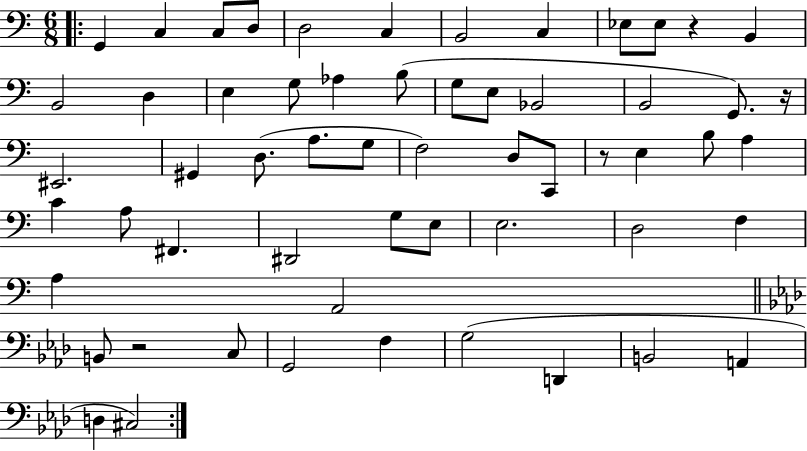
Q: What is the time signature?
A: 6/8